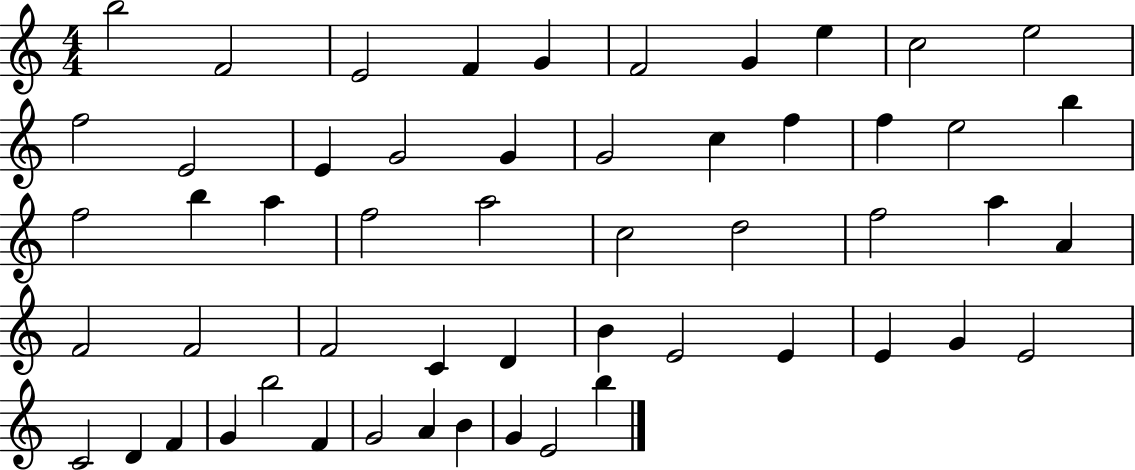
{
  \clef treble
  \numericTimeSignature
  \time 4/4
  \key c \major
  b''2 f'2 | e'2 f'4 g'4 | f'2 g'4 e''4 | c''2 e''2 | \break f''2 e'2 | e'4 g'2 g'4 | g'2 c''4 f''4 | f''4 e''2 b''4 | \break f''2 b''4 a''4 | f''2 a''2 | c''2 d''2 | f''2 a''4 a'4 | \break f'2 f'2 | f'2 c'4 d'4 | b'4 e'2 e'4 | e'4 g'4 e'2 | \break c'2 d'4 f'4 | g'4 b''2 f'4 | g'2 a'4 b'4 | g'4 e'2 b''4 | \break \bar "|."
}